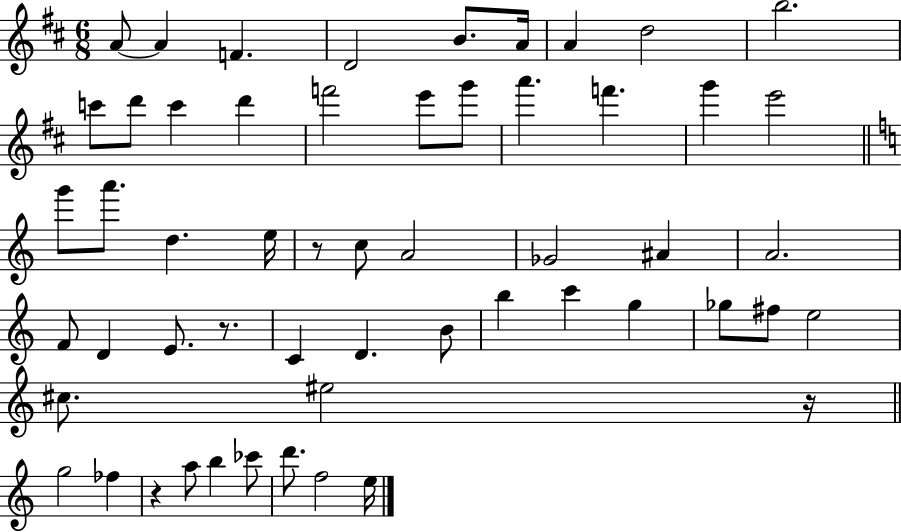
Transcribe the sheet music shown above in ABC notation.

X:1
T:
M:6/8
L:1/8
K:D
A- A2 =F3 | D4 B3/2 A/2 | A2 d4 | b6 |
=c' d' =c'2 d'2 | =f'4 e' g' | a'3 =f'3 | g'2 e'4 ||
K:Am
g' a'3/2 d3 e/2 | z c A4 | _G4 ^A2 | A6 |
F D2 E3/2 z3/2 | C2 D3 B | b2 c'2 g2 | _g ^f e4 |
^c3/2 ^e4 z/2 ||
K:Am
g4 _f2 | z2 a b2 _c' | d'3/2 f4 e/2 |]